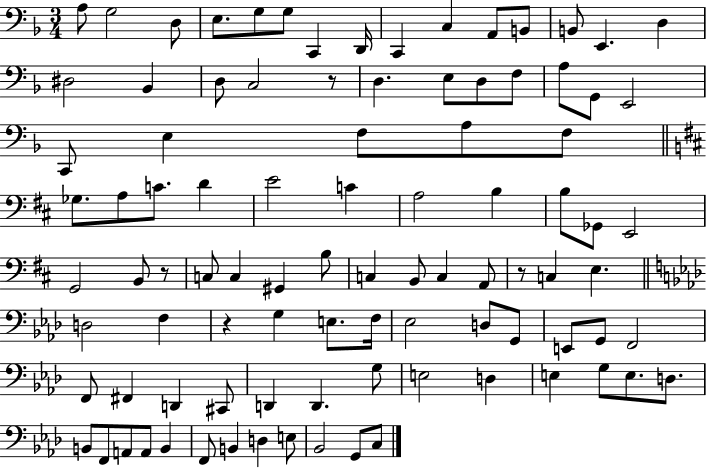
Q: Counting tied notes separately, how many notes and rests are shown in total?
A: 94